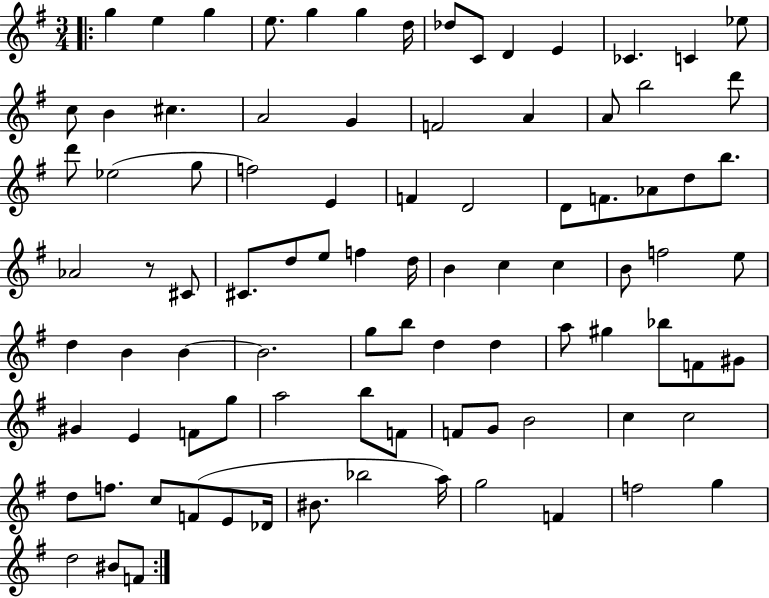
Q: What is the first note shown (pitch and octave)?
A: G5